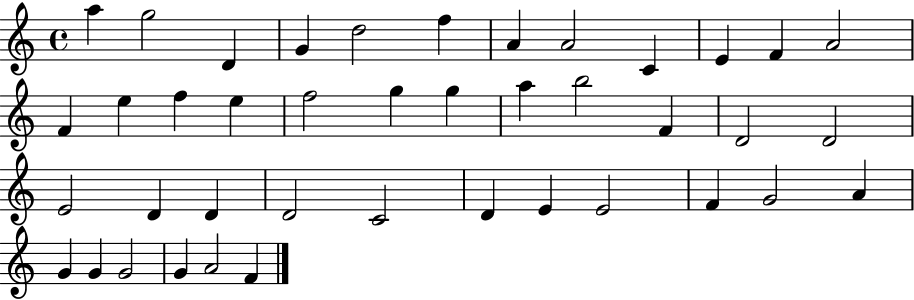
{
  \clef treble
  \time 4/4
  \defaultTimeSignature
  \key c \major
  a''4 g''2 d'4 | g'4 d''2 f''4 | a'4 a'2 c'4 | e'4 f'4 a'2 | \break f'4 e''4 f''4 e''4 | f''2 g''4 g''4 | a''4 b''2 f'4 | d'2 d'2 | \break e'2 d'4 d'4 | d'2 c'2 | d'4 e'4 e'2 | f'4 g'2 a'4 | \break g'4 g'4 g'2 | g'4 a'2 f'4 | \bar "|."
}